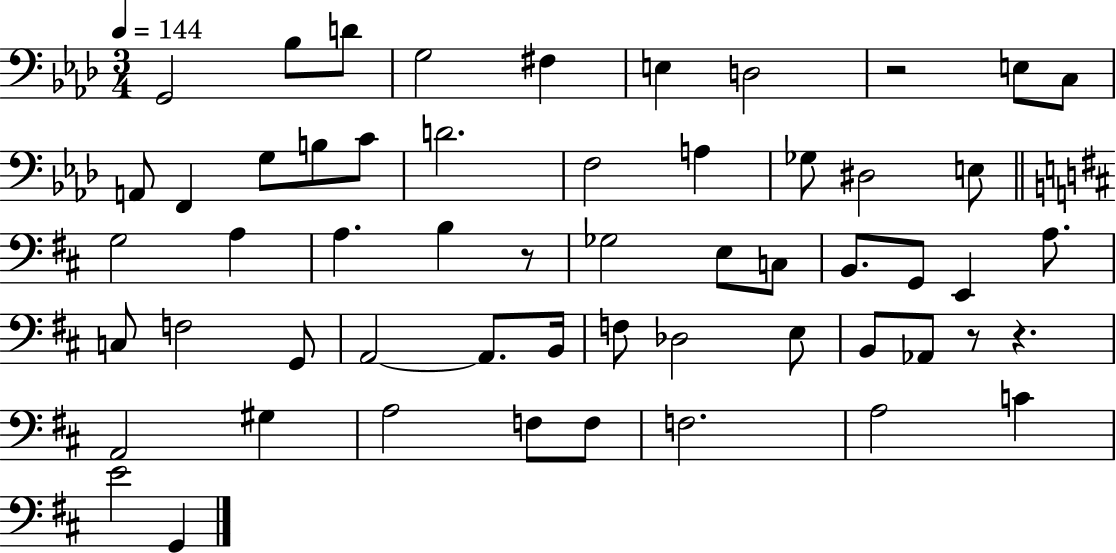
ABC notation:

X:1
T:
M:3/4
L:1/8
Q:1/4=144
K:Ab clef=bass
G,,4 B, =D | G,4 ^F,2 | =E,2 =D,4 | z4 =E, C, |
=A,, F,,2 G, =B, C | =D6 | F,4 =A,2 | _G, ^D,4 =E, ||
K:D clef=bass
G,4 A,2 | A,3 B,2 z | _G,4 E, =C, | B,,3/2 G,, E,,2 A,3/2 |
=C, =F,4 G,, | A,,4- A,,3/2 B,,/2 | =F, _D,4 E, | B,, _A,, z z3 |
A,,4 ^G,2 | A,4 =F, =F, | =F,6 | A,4 =C2 |
E4 G,,2 |]